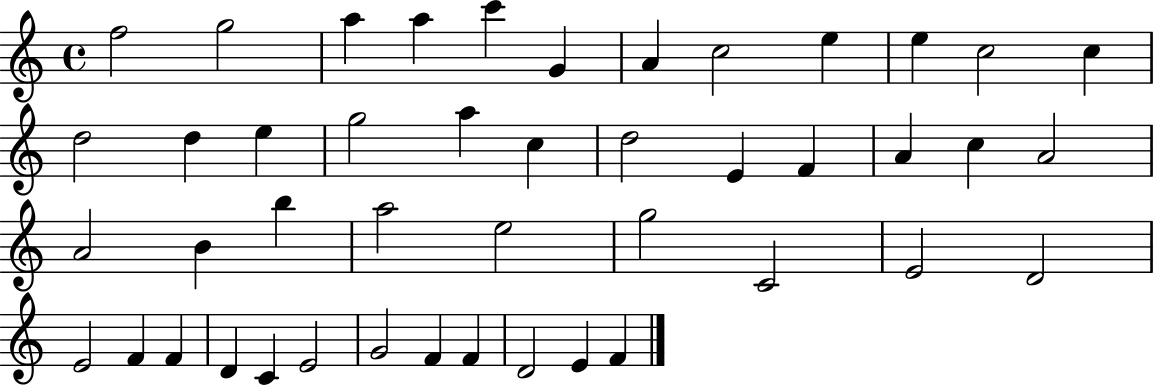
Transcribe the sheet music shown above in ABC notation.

X:1
T:
M:C
L:1/8
K:C
f4 g4 | a2 a2 c'2 G2 | A2 c4 e2 | e2 c4 c2 |
d4 d2 e2 | g4 a2 c2 | d4 E2 F2 | A2 c2 A4 |
A4 B2 b2 | a4 e4 | g4 C4 | E4 D4 |
E4 F2 F2 | D2 C2 E4 | G4 F2 F2 | D4 E2 F2 |]